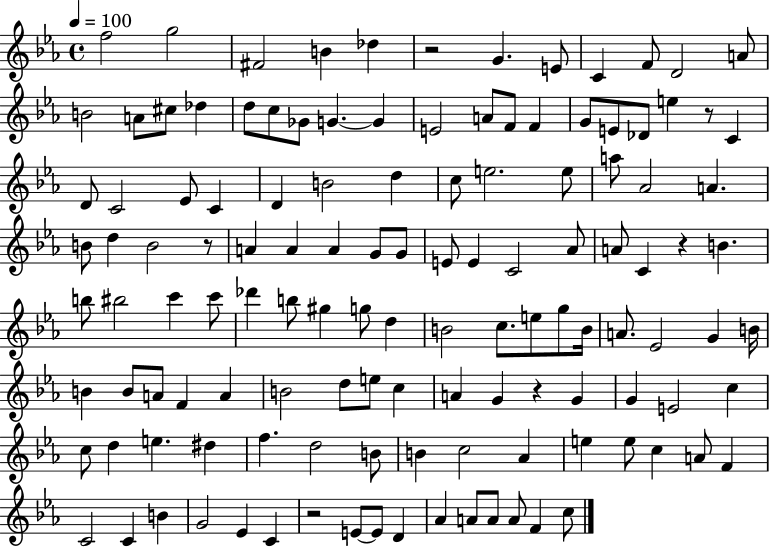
{
  \clef treble
  \time 4/4
  \defaultTimeSignature
  \key ees \major
  \tempo 4 = 100
  f''2 g''2 | fis'2 b'4 des''4 | r2 g'4. e'8 | c'4 f'8 d'2 a'8 | \break b'2 a'8 cis''8 des''4 | d''8 c''8 ges'8 g'4.~ g'4 | e'2 a'8 f'8 f'4 | g'8 e'8 des'8 e''4 r8 c'4 | \break d'8 c'2 ees'8 c'4 | d'4 b'2 d''4 | c''8 e''2. e''8 | a''8 aes'2 a'4. | \break b'8 d''4 b'2 r8 | a'4 a'4 a'4 g'8 g'8 | e'8 e'4 c'2 aes'8 | a'8 c'4 r4 b'4. | \break b''8 bis''2 c'''4 c'''8 | des'''4 b''8 gis''4 g''8 d''4 | b'2 c''8. e''8 g''8 b'16 | a'8. ees'2 g'4 b'16 | \break b'4 b'8 a'8 f'4 a'4 | b'2 d''8 e''8 c''4 | a'4 g'4 r4 g'4 | g'4 e'2 c''4 | \break c''8 d''4 e''4. dis''4 | f''4. d''2 b'8 | b'4 c''2 aes'4 | e''4 e''8 c''4 a'8 f'4 | \break c'2 c'4 b'4 | g'2 ees'4 c'4 | r2 e'8~ e'8 d'4 | aes'4 a'8 a'8 a'8 f'4 c''8 | \break \bar "|."
}